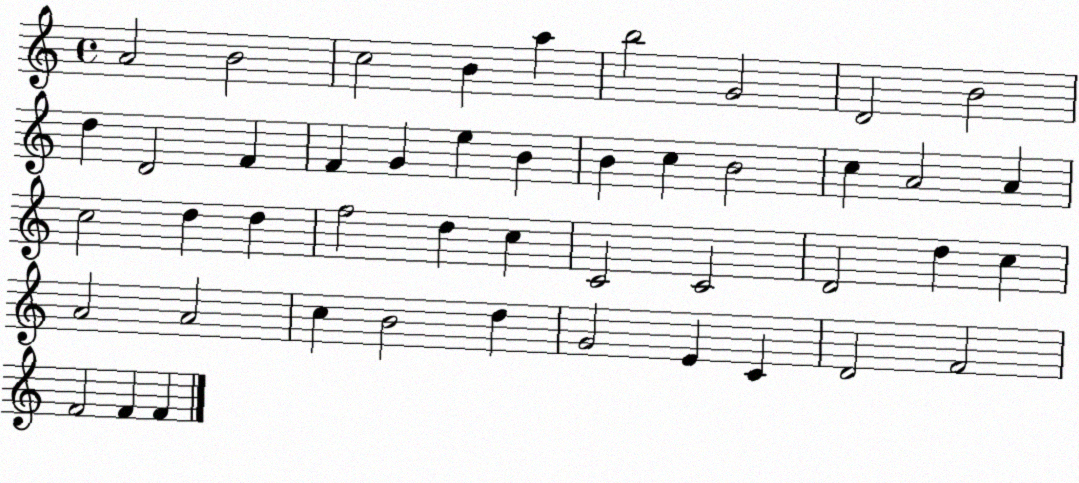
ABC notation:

X:1
T:
M:C
L:1/8
K:C
A4 B4 | c4 B2 a2 | b4 G4 | D4 B4 |
d2 D4 F2 | F2 G2 e2 B2 | B2 c2 B4 | c2 A4 A2 |
c4 d2 d2 | f4 d2 c2 | C4 C4 | D4 d2 c2 |
A4 A4 | c2 B4 d2 | G4 E2 C2 | D4 F4 |
F4 F2 F2 |]